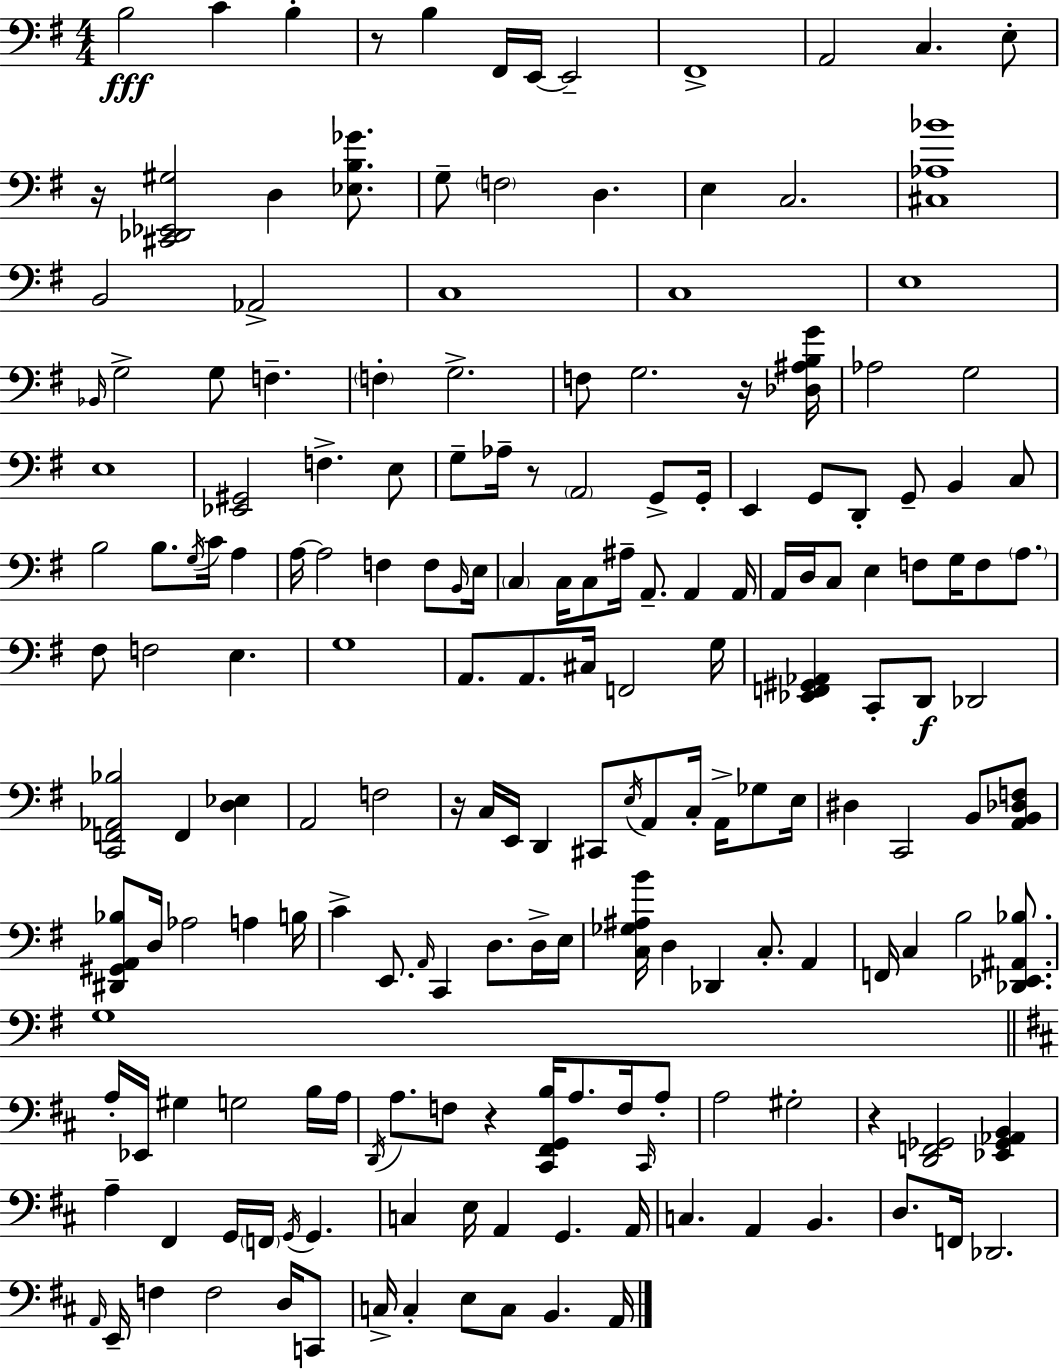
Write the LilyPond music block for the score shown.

{
  \clef bass
  \numericTimeSignature
  \time 4/4
  \key e \minor
  b2\fff c'4 b4-. | r8 b4 fis,16 e,16~ e,2-- | fis,1-> | a,2 c4. e8-. | \break r16 <cis, des, ees, gis>2 d4 <ees b ges'>8. | g8-- \parenthesize f2 d4. | e4 c2. | <cis aes bes'>1 | \break b,2 aes,2-> | c1 | c1 | e1 | \break \grace { bes,16 } g2-> g8 f4.-- | \parenthesize f4-. g2.-> | f8 g2. r16 <des ais b g'>16 | aes2 g2 | \break e1 | <ees, gis,>2 f4.-> e8 | g8-- aes16-- r8 \parenthesize a,2 g,8-> g,16-. | e,4 g,8 d,8-. g,8-- b,4 c8 | \break b2 b8. \acciaccatura { g16 } c'16 a4 | a16~ a2 f4 f8 \grace { b,16 } e16 | \parenthesize c4 c16 c8 ais16-- a,8.-- a,4 a,16 | a,16 d16 c8 e4 f8 g16 f8 \parenthesize a8. | \break fis8 f2 e4. | g1 | a,8. a,8. cis16 f,2 g16 | <ees, f, gis, aes,>4 c,8-. d,8\f des,2 | \break <c, f, aes, bes>2 f,4 <d ees>4 | a,2 f2 | r16 c16 e,16 d,4 cis,8 \acciaccatura { e16 } a,8 c16-. a,16-> ges8 e16 | dis4 c,2 b,8 <a, b, des f>8 | \break <dis, gis, a, bes>8 d16 aes2 a4 b16 | c'4-> e,8. \grace { a,16 } c,4 d8. d16-> e16 | <c ges ais b'>16 d4 des,4 c8.-. a,4 | f,16 c4 b2 <des, ees, ais, bes>8. | \break g1 | \bar "||" \break \key d \major a16-. ees,16 gis4 g2 b16 a16 | \acciaccatura { d,16 } a8. f8 r4 <cis, fis, g, b>16 a8. f16 \grace { cis,16 } a8-. | a2 gis2-. | r4 <d, f, ges,>2 <ees, ges, aes, b,>4 | \break a4-- fis,4 g,16 \parenthesize f,16 \acciaccatura { g,16 } g,4. | c4 e16 a,4 g,4. a,16 | c4. a,4 b,4. | d8. f,16 des,2. | \break \grace { a,16 } e,16-- f4 f2 d16 c,8 | c16-> c4-. e8 c8 b,4. a,16 | \bar "|."
}